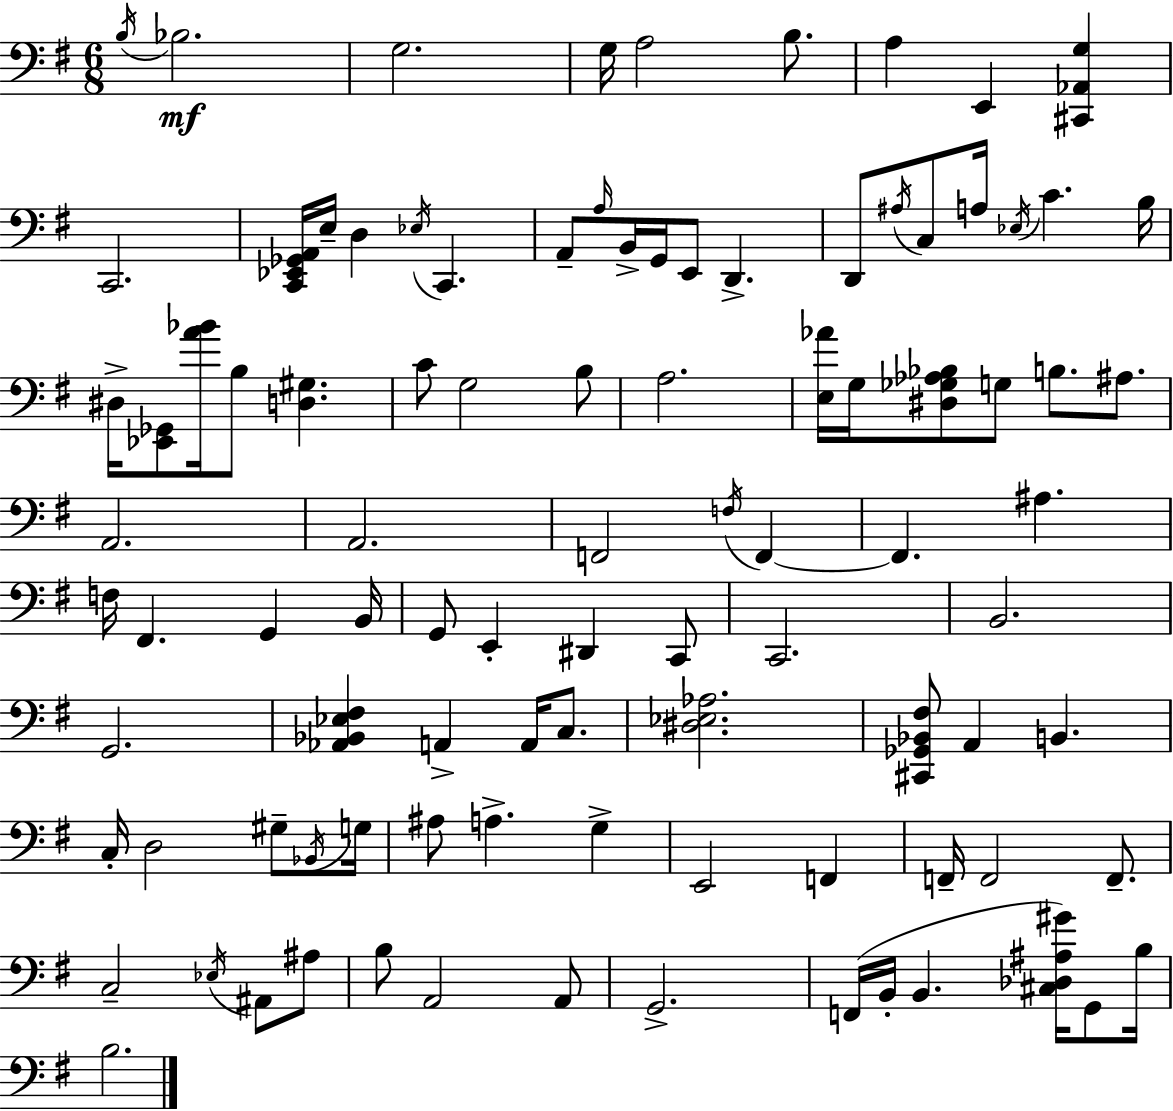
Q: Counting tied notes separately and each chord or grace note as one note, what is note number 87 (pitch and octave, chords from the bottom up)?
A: B3